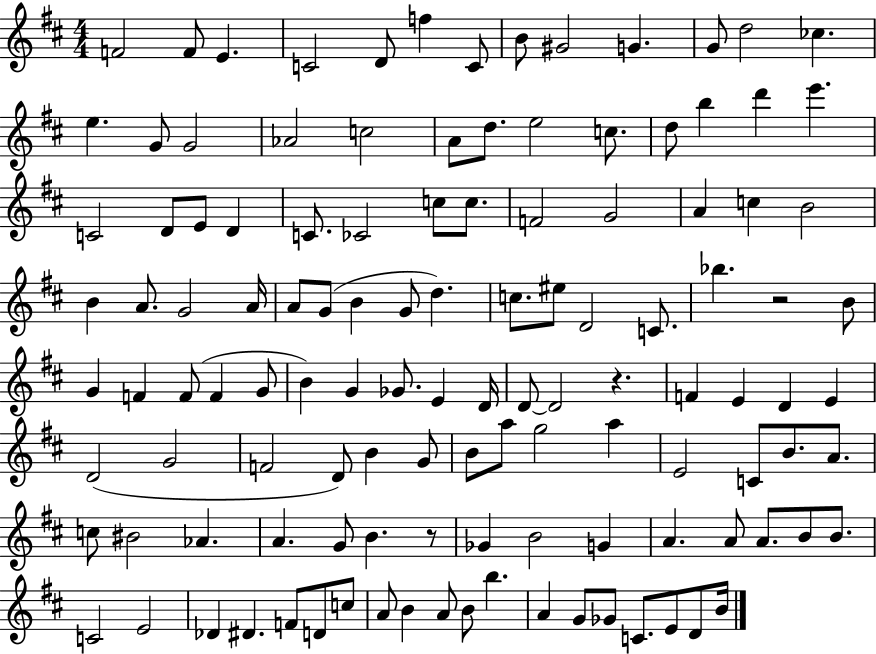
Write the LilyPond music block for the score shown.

{
  \clef treble
  \numericTimeSignature
  \time 4/4
  \key d \major
  f'2 f'8 e'4. | c'2 d'8 f''4 c'8 | b'8 gis'2 g'4. | g'8 d''2 ces''4. | \break e''4. g'8 g'2 | aes'2 c''2 | a'8 d''8. e''2 c''8. | d''8 b''4 d'''4 e'''4. | \break c'2 d'8 e'8 d'4 | c'8. ces'2 c''8 c''8. | f'2 g'2 | a'4 c''4 b'2 | \break b'4 a'8. g'2 a'16 | a'8 g'8( b'4 g'8 d''4.) | c''8. eis''8 d'2 c'8. | bes''4. r2 b'8 | \break g'4 f'4 f'8( f'4 g'8 | b'4) g'4 ges'8. e'4 d'16 | d'8~ d'2 r4. | f'4 e'4 d'4 e'4 | \break d'2( g'2 | f'2 d'8) b'4 g'8 | b'8 a''8 g''2 a''4 | e'2 c'8 b'8. a'8. | \break c''8 bis'2 aes'4. | a'4. g'8 b'4. r8 | ges'4 b'2 g'4 | a'4. a'8 a'8. b'8 b'8. | \break c'2 e'2 | des'4 dis'4. f'8 d'8 c''8 | a'8 b'4 a'8 b'8 b''4. | a'4 g'8 ges'8 c'8. e'8 d'8 b'16 | \break \bar "|."
}